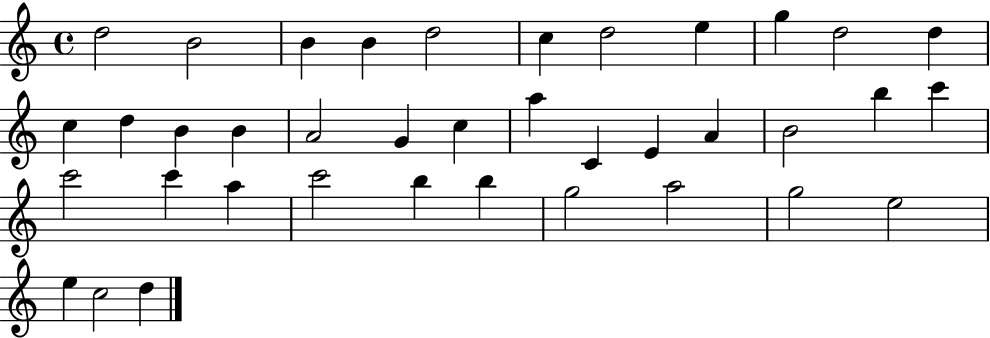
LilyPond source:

{
  \clef treble
  \time 4/4
  \defaultTimeSignature
  \key c \major
  d''2 b'2 | b'4 b'4 d''2 | c''4 d''2 e''4 | g''4 d''2 d''4 | \break c''4 d''4 b'4 b'4 | a'2 g'4 c''4 | a''4 c'4 e'4 a'4 | b'2 b''4 c'''4 | \break c'''2 c'''4 a''4 | c'''2 b''4 b''4 | g''2 a''2 | g''2 e''2 | \break e''4 c''2 d''4 | \bar "|."
}